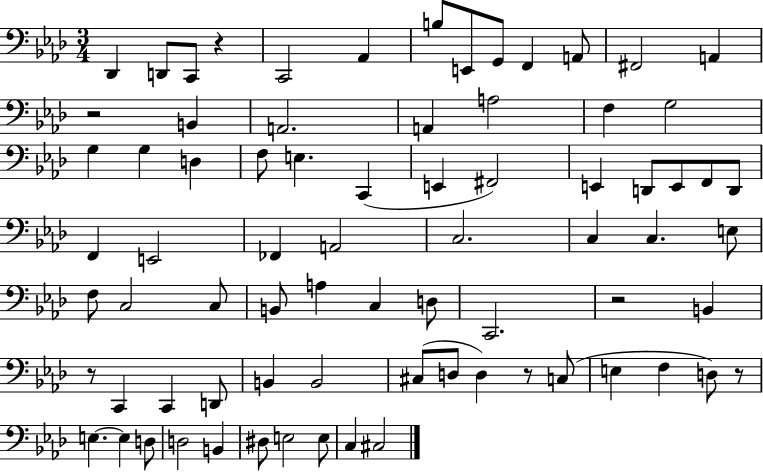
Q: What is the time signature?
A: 3/4